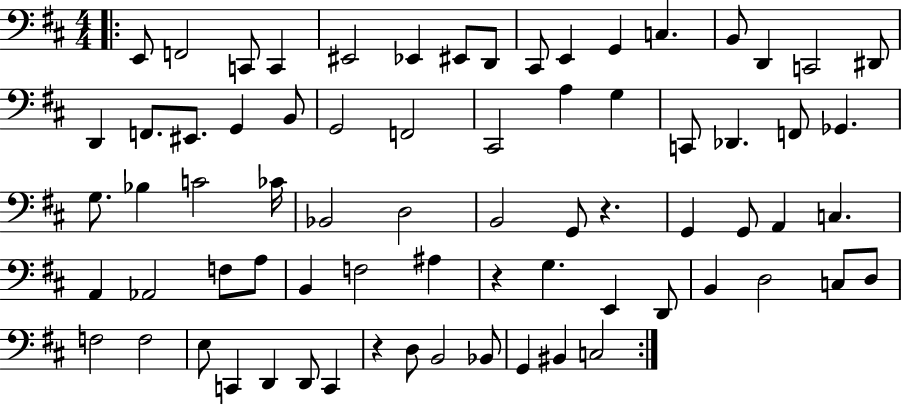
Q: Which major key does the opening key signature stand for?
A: D major